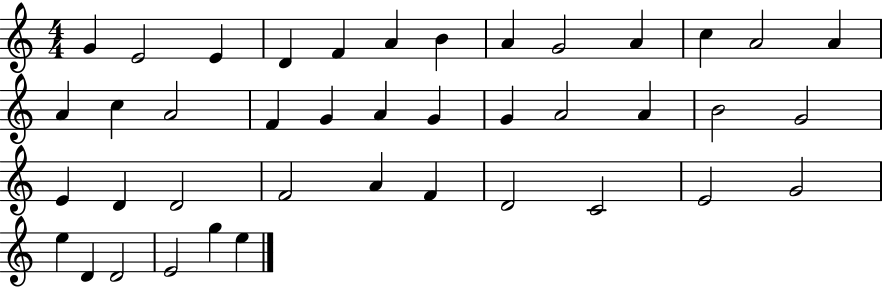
X:1
T:
M:4/4
L:1/8
K:C
G2 E4 E2 | D2 F2 A2 B2 | A2 G4 A2 | c2 A4 A2 |
A2 c2 A4 | F2 G2 A2 G2 | G2 A4 A2 | B4 G4 |
E2 D2 D4 | F4 A2 F2 | D4 C4 | E4 G4 |
e2 D2 D4 | E4 g2 e2 |]